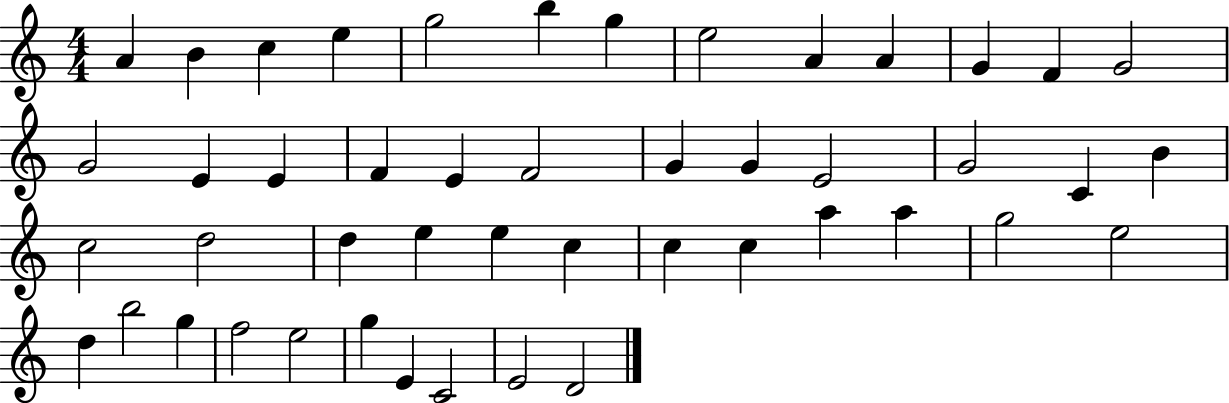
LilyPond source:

{
  \clef treble
  \numericTimeSignature
  \time 4/4
  \key c \major
  a'4 b'4 c''4 e''4 | g''2 b''4 g''4 | e''2 a'4 a'4 | g'4 f'4 g'2 | \break g'2 e'4 e'4 | f'4 e'4 f'2 | g'4 g'4 e'2 | g'2 c'4 b'4 | \break c''2 d''2 | d''4 e''4 e''4 c''4 | c''4 c''4 a''4 a''4 | g''2 e''2 | \break d''4 b''2 g''4 | f''2 e''2 | g''4 e'4 c'2 | e'2 d'2 | \break \bar "|."
}